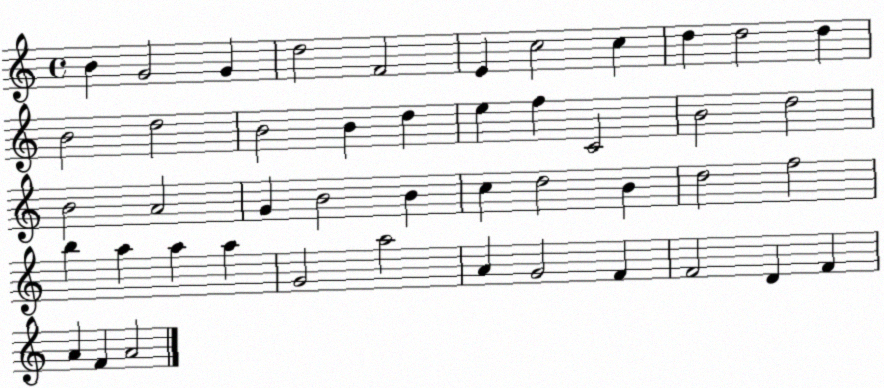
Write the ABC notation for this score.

X:1
T:
M:C
L:1/8
K:C
B2 G4 G2 | d4 F4 | E2 c4 c2 | d2 d4 d2 |
B4 d4 | B4 B2 d2 | e2 f2 C4 | B4 d4 |
B4 A4 | G2 B4 B2 | c2 d4 B2 | d4 f4 |
b2 a2 a2 a2 | G4 a4 | A2 G4 F2 | F4 D2 F2 |
A2 F2 A4 |]